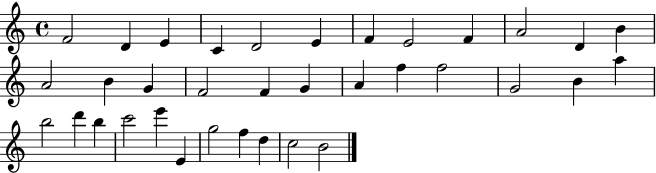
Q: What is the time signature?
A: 4/4